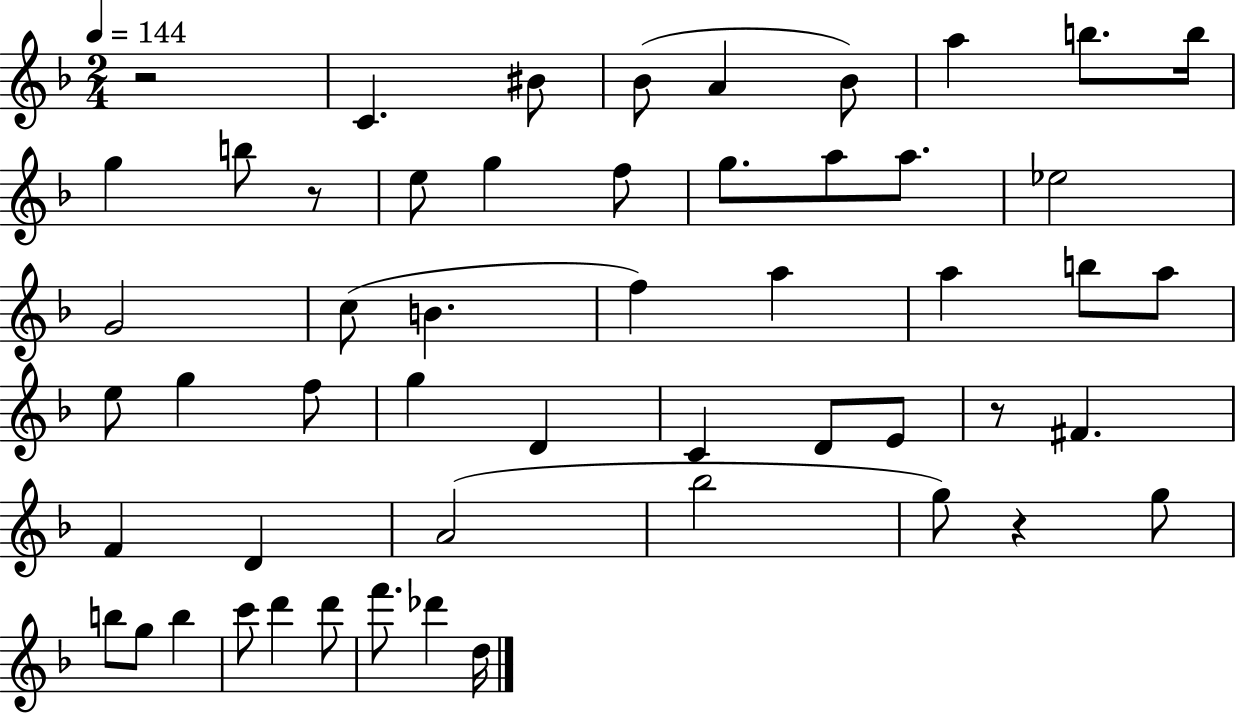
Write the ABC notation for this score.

X:1
T:
M:2/4
L:1/8
Q:1/4=144
K:F
z4 | C3 ^B | (B A2 B) | a2 =b3/2 =b/2 |
g2 =b z | e g2 f | g3/2 a a3/2 | _e4 |
G4 | (c =B3 | f2) a2 | a2 =b a |
e g2 f | g2 D2 | C2 D E | z ^F3 |
F2 D2 | (A4 | b4 | g) z2 g |
=b g =b2 | c' d'2 d' | f'3/2 _d'2 =d/2 |]